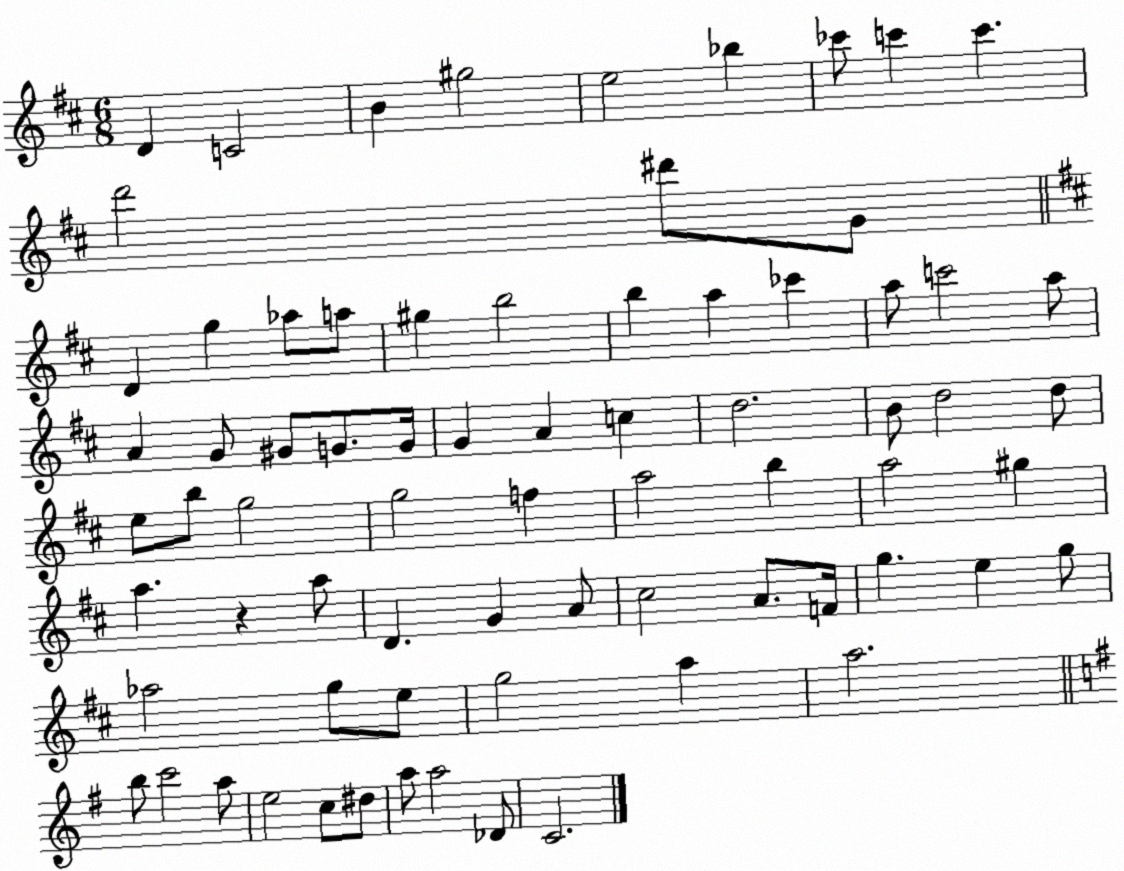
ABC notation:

X:1
T:
M:6/8
L:1/8
K:D
D2 =C4 | B2 ^g4 | e4 _b2 | _c' =c'2 =c'3 |
d'4 ^d' G ||
K:D
D2 g2 _a =a | ^g2 b4 | b2 a2 _c'2 | a =c'4 a |
A2 G ^G =G3/2 =G/2 | G2 A2 =c2 | d6 | B d4 d |
e b g4 | g4 =f2 | a4 b2 | a4 ^g2 |
a3 z2 a | D3 G2 A | c4 A3/2 =F/2 | g3 e2 g |
_a4 g e | g4 a2 | a6 ||
K:G
b c'4 a | e4 c ^d | a a4 _D | C6 |]